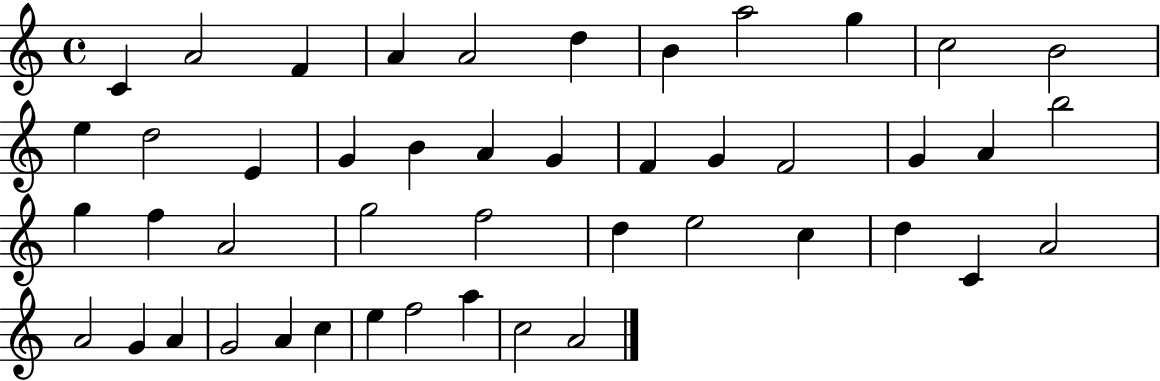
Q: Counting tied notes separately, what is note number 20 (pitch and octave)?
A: G4